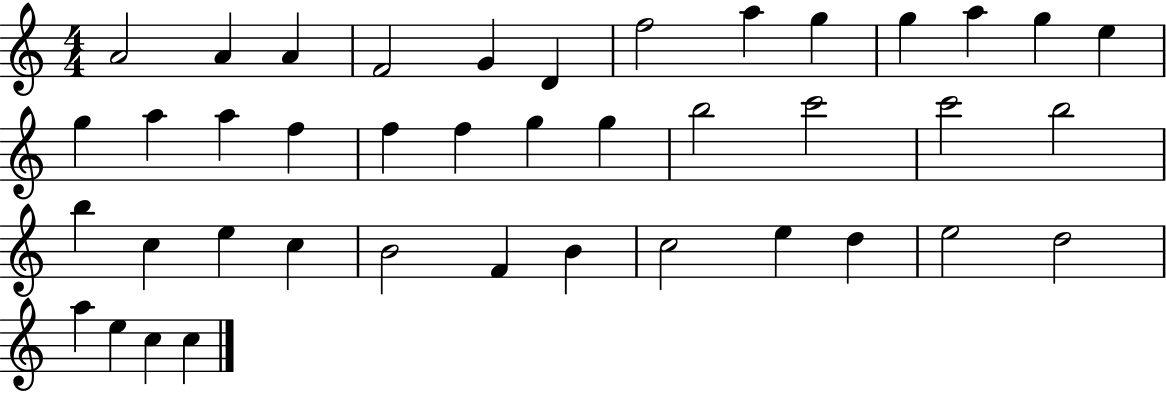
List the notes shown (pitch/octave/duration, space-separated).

A4/h A4/q A4/q F4/h G4/q D4/q F5/h A5/q G5/q G5/q A5/q G5/q E5/q G5/q A5/q A5/q F5/q F5/q F5/q G5/q G5/q B5/h C6/h C6/h B5/h B5/q C5/q E5/q C5/q B4/h F4/q B4/q C5/h E5/q D5/q E5/h D5/h A5/q E5/q C5/q C5/q